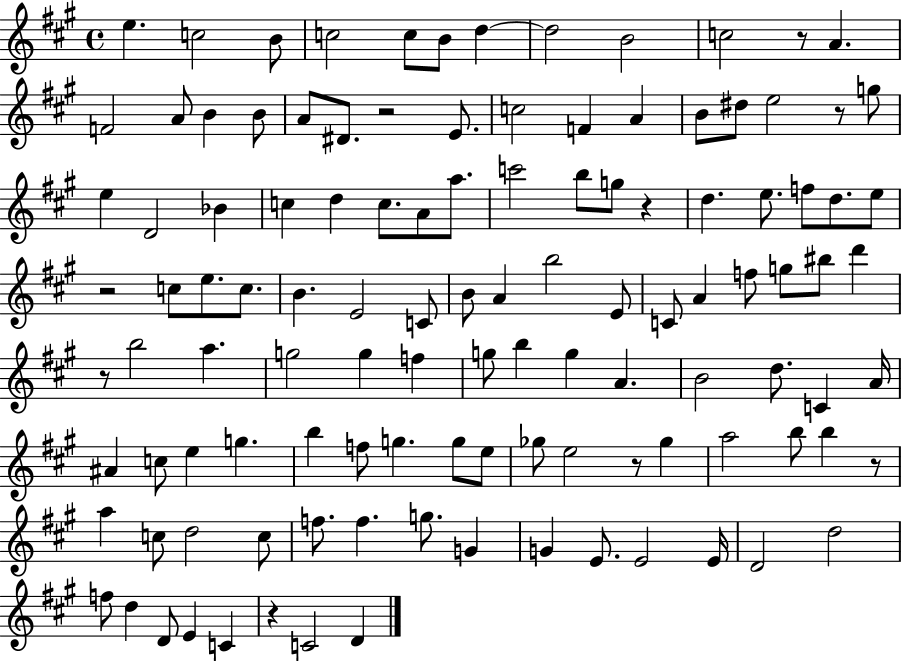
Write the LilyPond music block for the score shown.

{
  \clef treble
  \time 4/4
  \defaultTimeSignature
  \key a \major
  e''4. c''2 b'8 | c''2 c''8 b'8 d''4~ | d''2 b'2 | c''2 r8 a'4. | \break f'2 a'8 b'4 b'8 | a'8 dis'8. r2 e'8. | c''2 f'4 a'4 | b'8 dis''8 e''2 r8 g''8 | \break e''4 d'2 bes'4 | c''4 d''4 c''8. a'8 a''8. | c'''2 b''8 g''8 r4 | d''4. e''8. f''8 d''8. e''8 | \break r2 c''8 e''8. c''8. | b'4. e'2 c'8 | b'8 a'4 b''2 e'8 | c'8 a'4 f''8 g''8 bis''8 d'''4 | \break r8 b''2 a''4. | g''2 g''4 f''4 | g''8 b''4 g''4 a'4. | b'2 d''8. c'4 a'16 | \break ais'4 c''8 e''4 g''4. | b''4 f''8 g''4. g''8 e''8 | ges''8 e''2 r8 ges''4 | a''2 b''8 b''4 r8 | \break a''4 c''8 d''2 c''8 | f''8. f''4. g''8. g'4 | g'4 e'8. e'2 e'16 | d'2 d''2 | \break f''8 d''4 d'8 e'4 c'4 | r4 c'2 d'4 | \bar "|."
}